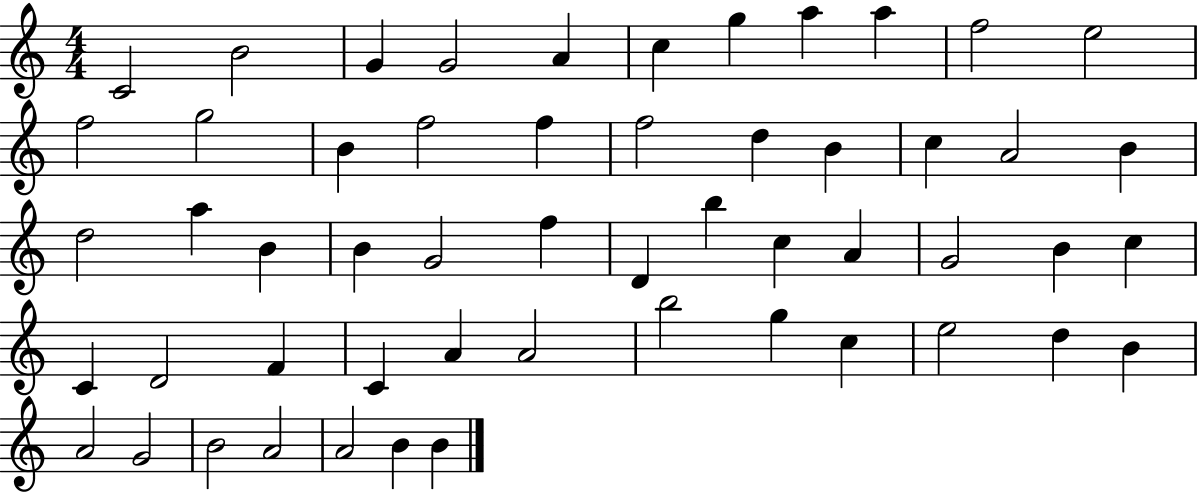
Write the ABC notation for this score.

X:1
T:
M:4/4
L:1/8
K:C
C4 B4 | G2 G4 A2 | c2 g2 a2 a2 | f4 e4 |
f4 g4 | B2 f4 f2 | f4 d2 B2 | c2 A4 B2 |
d4 a2 B2 | B2 G4 f2 | D2 b2 c2 A2 | G4 B2 c2 |
C2 D4 F2 | C2 A2 A4 | b4 g2 c2 | e4 d2 B2 |
A4 G4 | B4 A4 | A4 B2 B2 |]